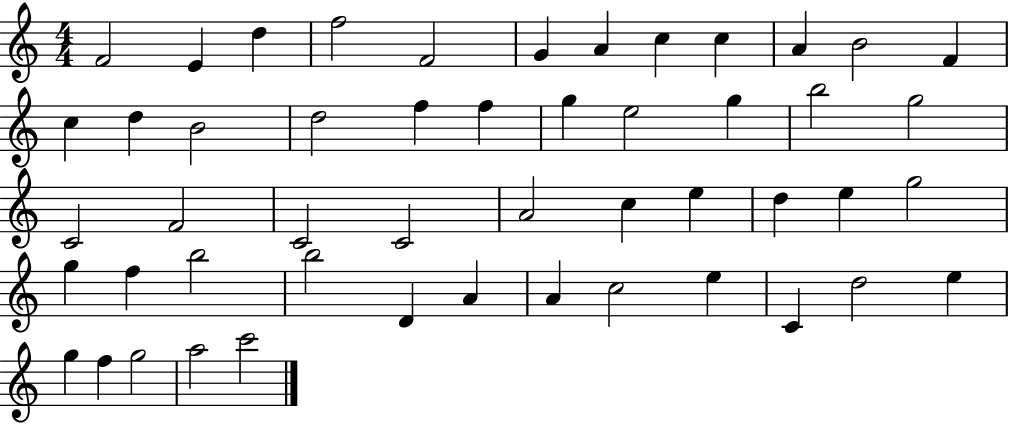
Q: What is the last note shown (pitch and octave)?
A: C6